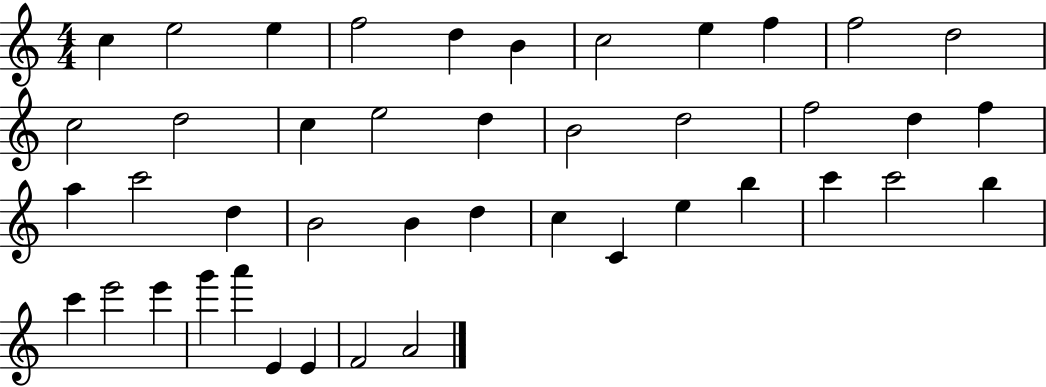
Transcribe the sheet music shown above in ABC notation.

X:1
T:
M:4/4
L:1/8
K:C
c2 e4 e2 | f4 d2 B2 | c4 e2 f2 | f4 d4 |
c4 d4 | c2 e4 d2 | B4 d4 | f4 d2 f2 |
a2 c'4 d2 | B4 B2 d2 | c2 C2 e2 b2 | c'2 c'4 b2 |
c'2 e'4 e'2 | g'2 a'2 E2 E2 | F4 A4 |]